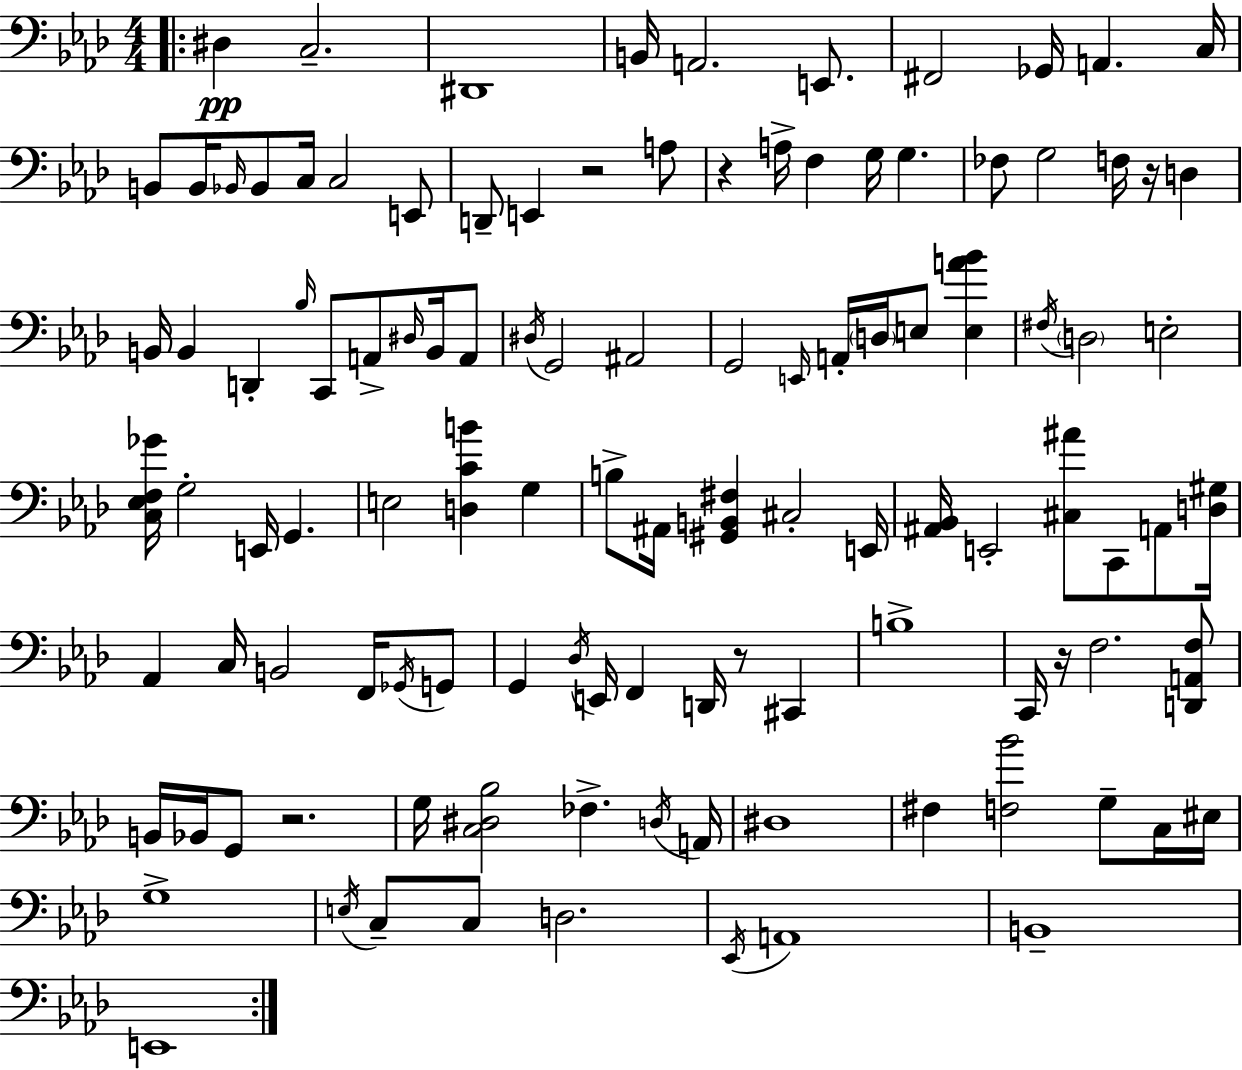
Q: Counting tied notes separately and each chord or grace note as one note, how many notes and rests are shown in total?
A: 112